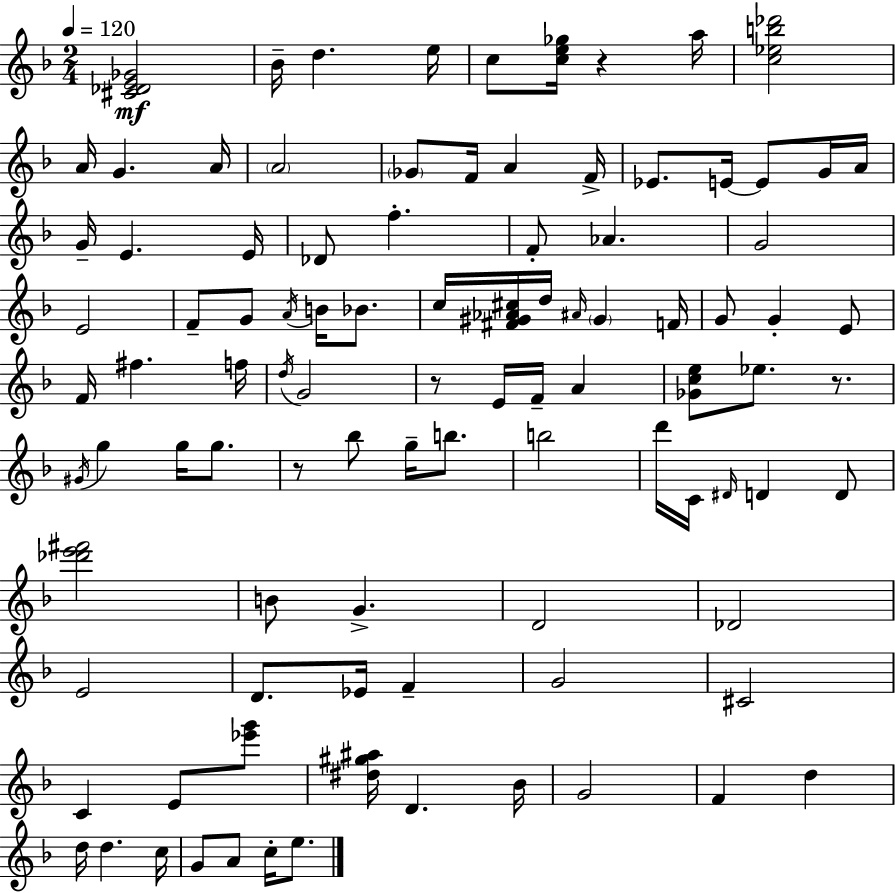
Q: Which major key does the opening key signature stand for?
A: F major